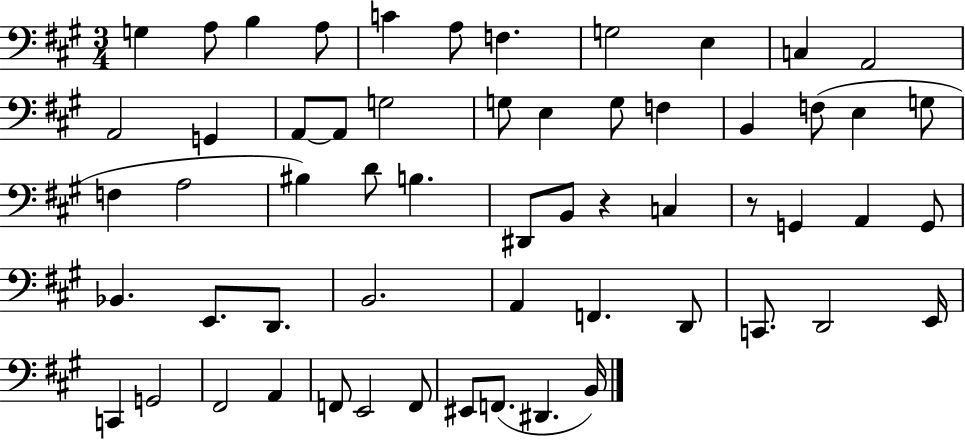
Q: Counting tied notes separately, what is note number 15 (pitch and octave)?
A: A2